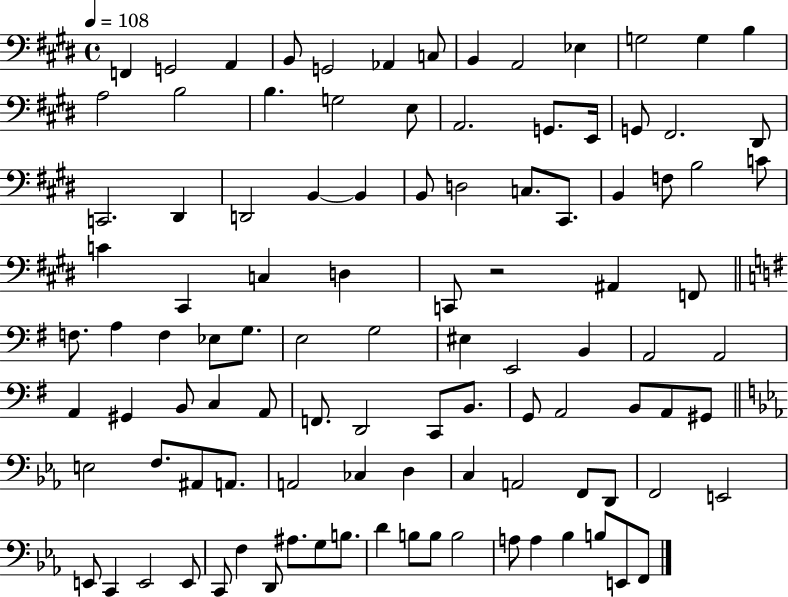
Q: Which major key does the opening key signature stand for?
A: E major